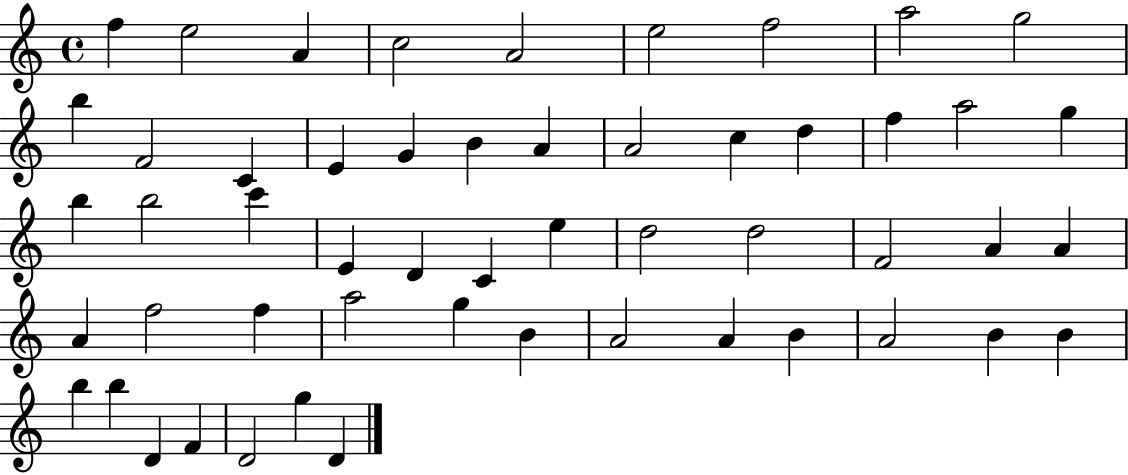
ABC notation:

X:1
T:
M:C
L:1/8
K:C
f2 e4 A2 | c4 A4 | e4 f4 | a4 g4 |
b2 F4 C2 | E2 G2 B2 A2 | A4 c2 d2 | f2 a4 g2 |
b2 b4 c'2 | E2 D2 C2 e2 | d4 d4 | F4 A2 A2 |
A2 f4 f2 | a4 g2 B2 | A4 A2 B2 | A4 B2 B2 |
b2 b2 D2 F2 | D4 g2 D2 |]